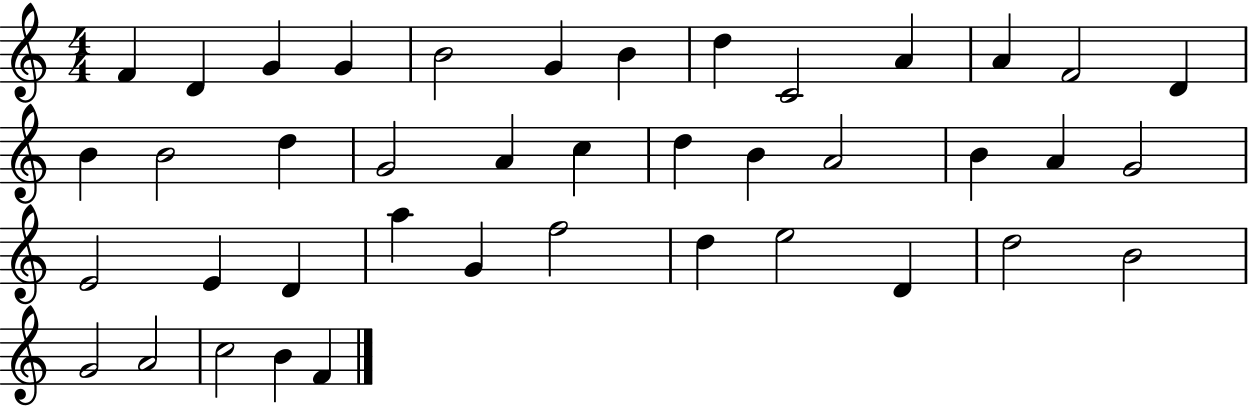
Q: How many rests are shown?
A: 0